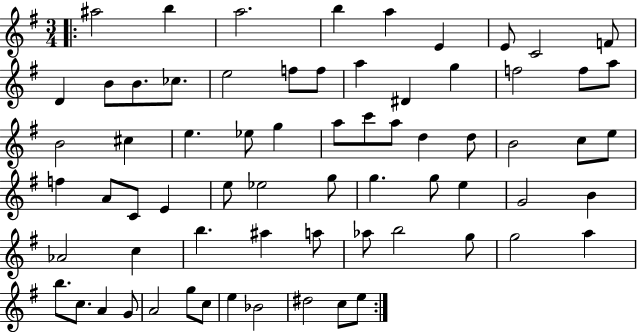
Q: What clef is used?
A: treble